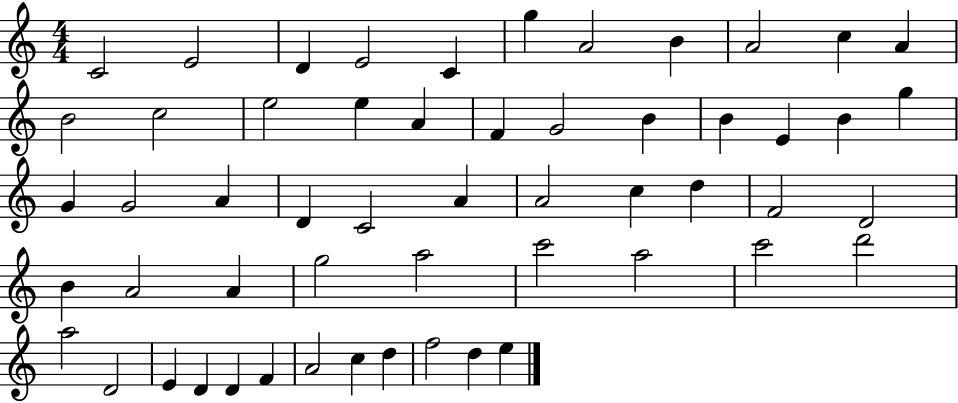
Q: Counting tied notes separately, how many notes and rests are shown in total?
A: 55